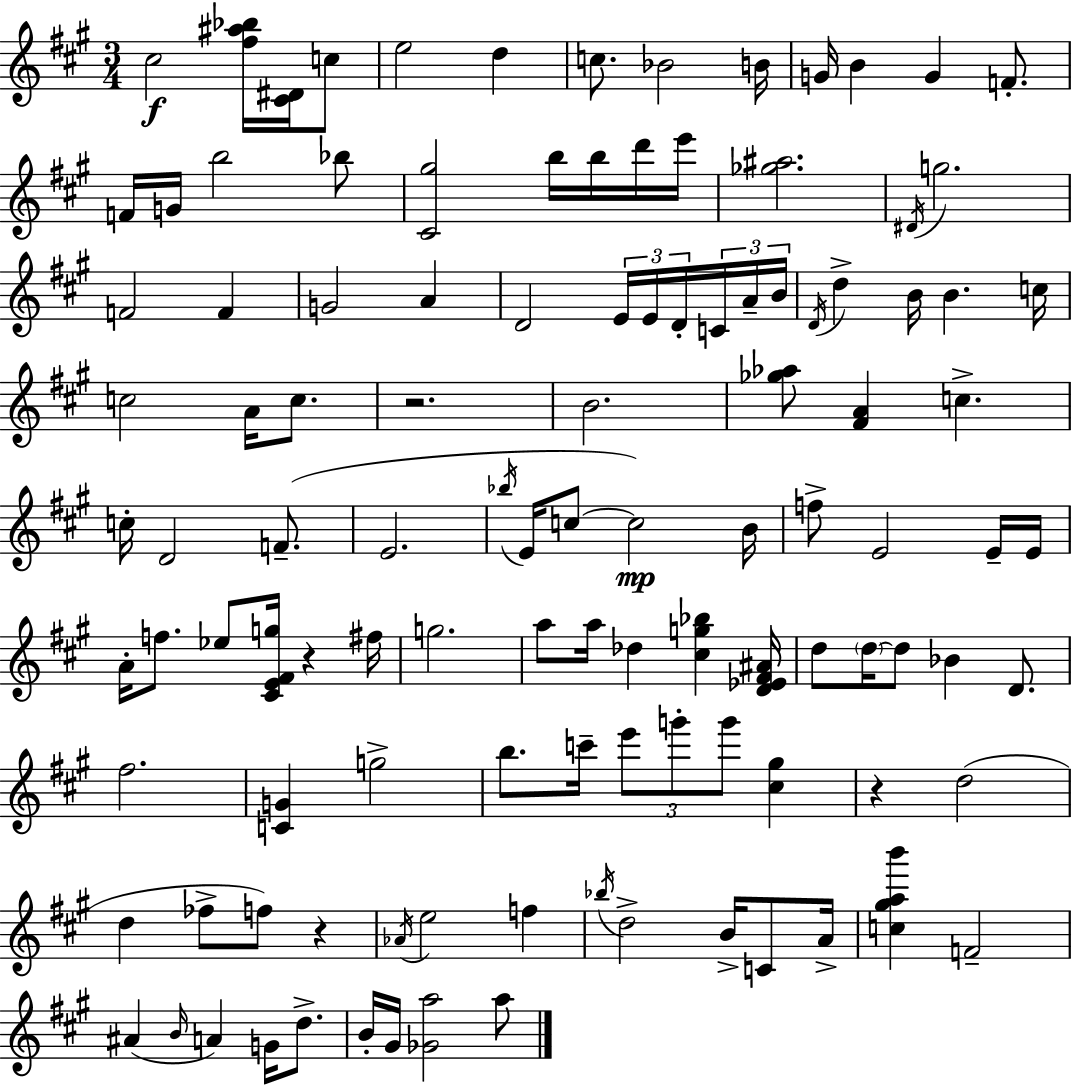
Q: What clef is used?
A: treble